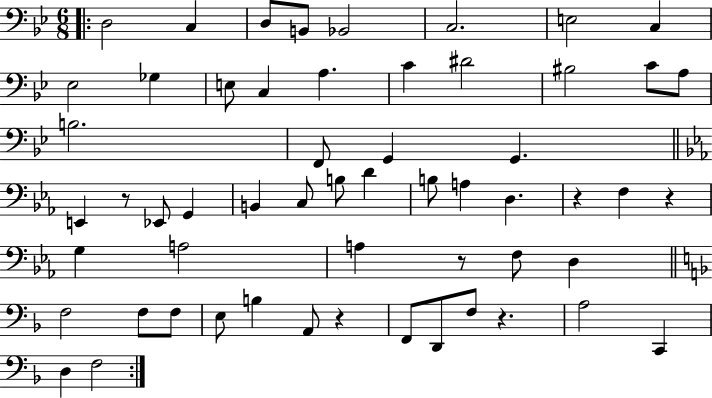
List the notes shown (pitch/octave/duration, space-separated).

D3/h C3/q D3/e B2/e Bb2/h C3/h. E3/h C3/q Eb3/h Gb3/q E3/e C3/q A3/q. C4/q D#4/h B#3/h C4/e A3/e B3/h. F2/e G2/q G2/q. E2/q R/e Eb2/e G2/q B2/q C3/e B3/e D4/q B3/e A3/q D3/q. R/q F3/q R/q G3/q A3/h A3/q R/e F3/e D3/q F3/h F3/e F3/e E3/e B3/q A2/e R/q F2/e D2/e F3/e R/q. A3/h C2/q D3/q F3/h